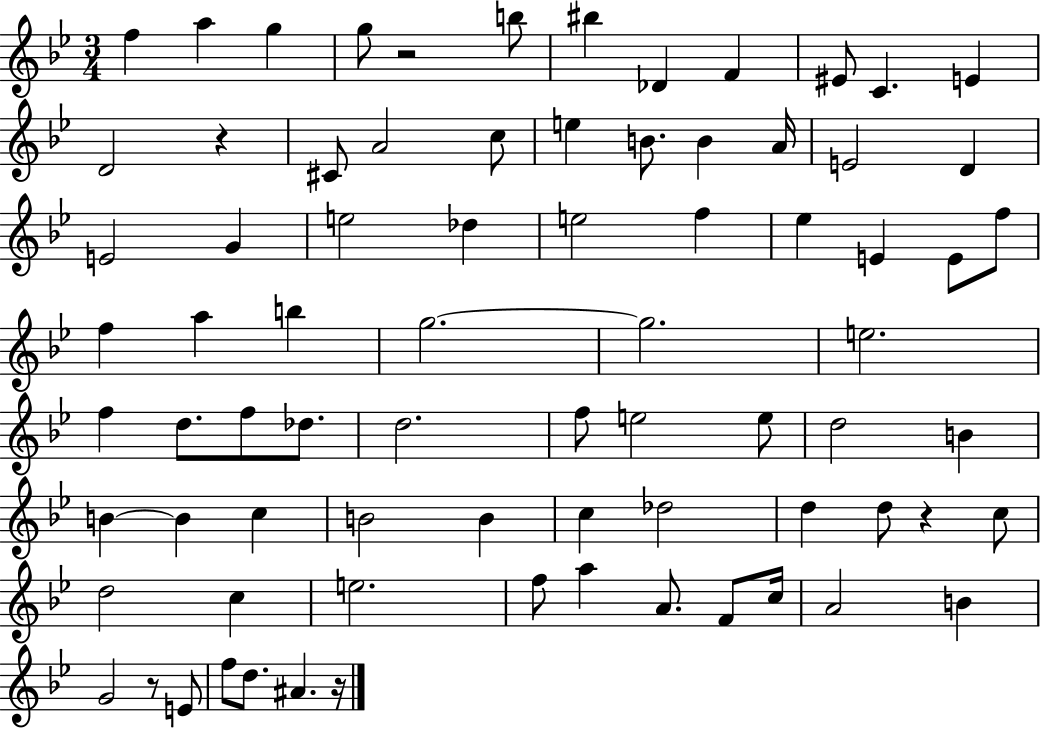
X:1
T:
M:3/4
L:1/8
K:Bb
f2 a2 g2 | g z4 =b | ^b2 _D2 F2 | ^E C3 =E2 |
D4 z2 | ^C A4 =c | =e2 =B3/2 =B2 A/2 | =E4 D2 |
=E4 G2 | =e4 _d2 | =e4 f2 | e2 =E2 =E f |
f2 a2 =b2 | g6- | g6 | =e6 |
f2 d3/2 f _d3/2 | d6 | f =e4 =e | d4 =B2 |
=B2- =B2 c2 | =B4 =B2 | c2 _d4 | d2 d z2 c |
d4 c2 | =e6 | f a2 A3/2 F c/2 | A4 =B2 |
G4 z =E | f d3/2 ^A3 z/2 |]